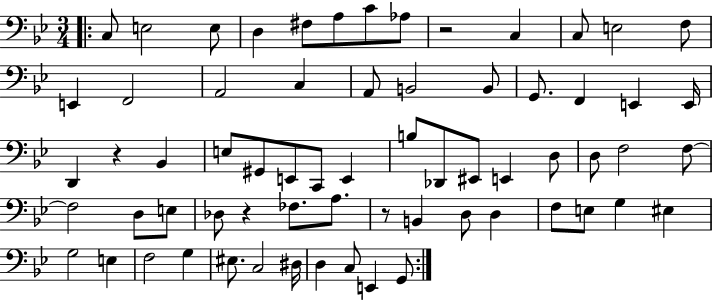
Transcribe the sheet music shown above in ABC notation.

X:1
T:
M:3/4
L:1/8
K:Bb clef=bass
|: C, =E,4 =E, | D,2 ^F, A, C _A, | z4 C,2 | C, =E,4 F, |
=E,,2 F,,4 | A,,4 C,2 | A,, =B,,4 =B,, | G,,3/2 F,,2 =E,,2 =E,,/2 |
D,,2 z2 B,,2 | =E, ^G,, =E,, C,, =E,,2 | =B, _D,, ^E,, =E,,2 =D, | D, F,4 F,- |
F,4 D, =E, | _D, z2 _F,3/2 A,3/2 | z =B,,2 D, D,2 | F, =E, G,2 ^E,2 |
G,4 =E,2 | F,4 G,2 | ^E,3/2 C,4 ^D,/2 | D,2 C, =E,,2 G,, :|